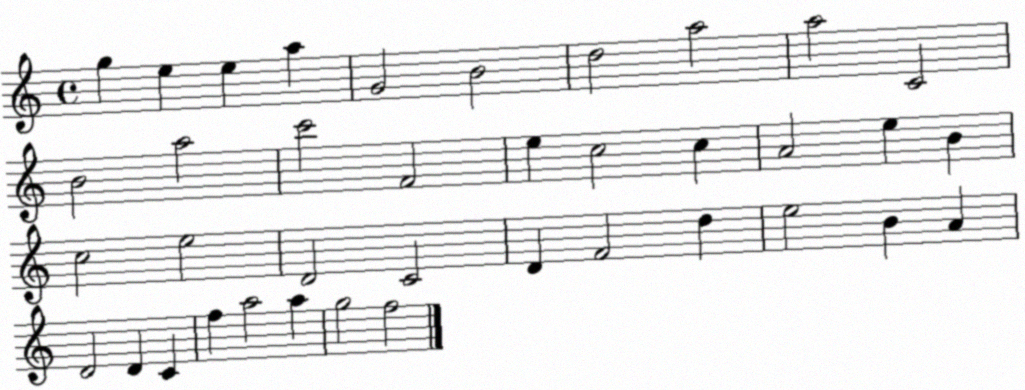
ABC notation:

X:1
T:
M:C
L:1/8
K:C
g2 e2 e2 a2 | G4 B4 | d4 a4 | a4 C4 |
B4 a4 | c'4 F4 | e2 c4 c2 | A4 e2 B2 |
c4 e4 | D4 C4 | D2 F4 d2 | e4 B2 A2 |
D4 D2 C2 | f2 a4 a2 | g4 f4 |]